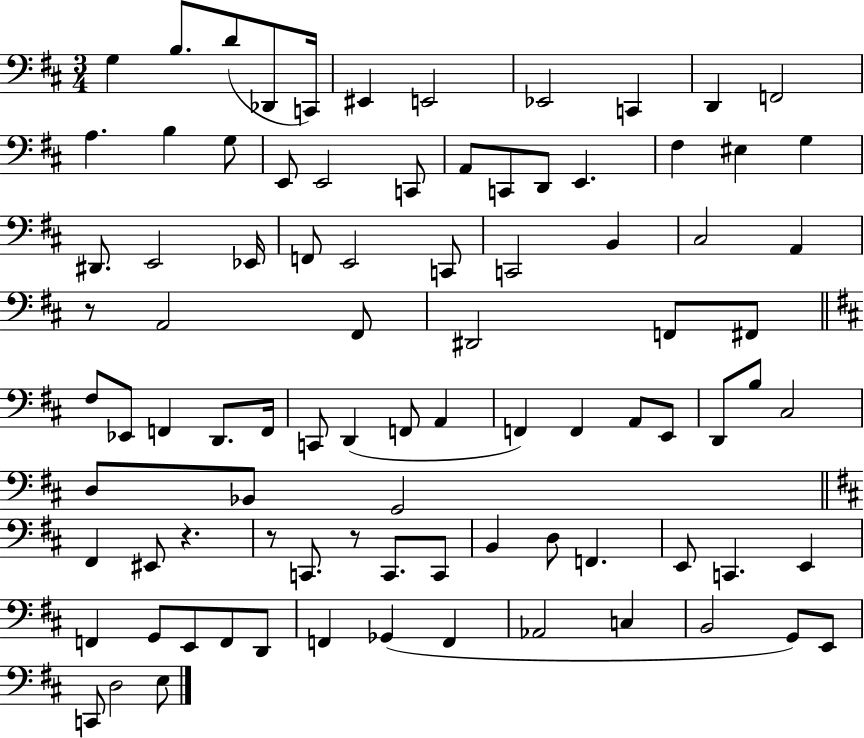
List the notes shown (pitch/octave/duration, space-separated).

G3/q B3/e. D4/e Db2/e C2/s E#2/q E2/h Eb2/h C2/q D2/q F2/h A3/q. B3/q G3/e E2/e E2/h C2/e A2/e C2/e D2/e E2/q. F#3/q E#3/q G3/q D#2/e. E2/h Eb2/s F2/e E2/h C2/e C2/h B2/q C#3/h A2/q R/e A2/h F#2/e D#2/h F2/e F#2/e F#3/e Eb2/e F2/q D2/e. F2/s C2/e D2/q F2/e A2/q F2/q F2/q A2/e E2/e D2/e B3/e C#3/h D3/e Bb2/e G2/h F#2/q E#2/e R/q. R/e C2/e. R/e C2/e. C2/e B2/q D3/e F2/q. E2/e C2/q. E2/q F2/q G2/e E2/e F2/e D2/e F2/q Gb2/q F2/q Ab2/h C3/q B2/h G2/e E2/e C2/e D3/h E3/e